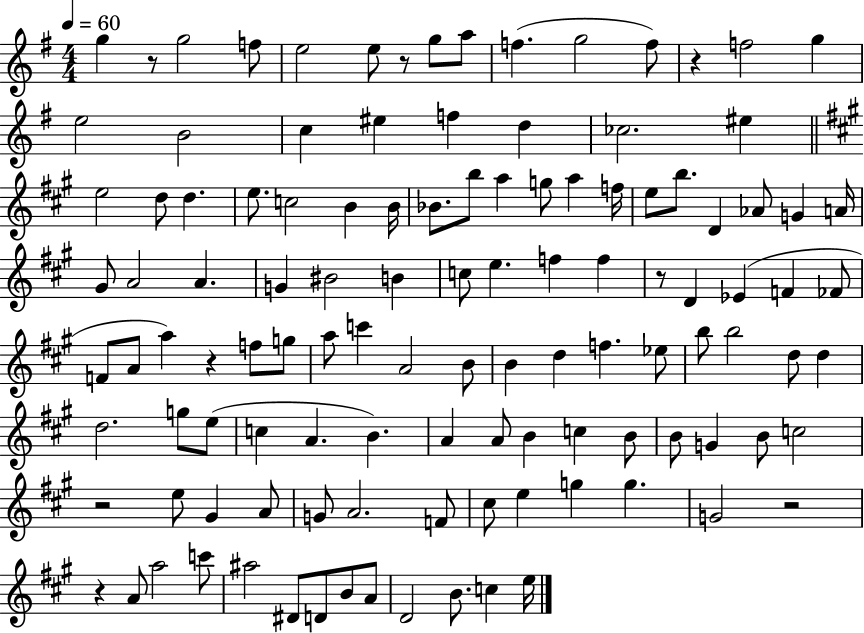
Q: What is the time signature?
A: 4/4